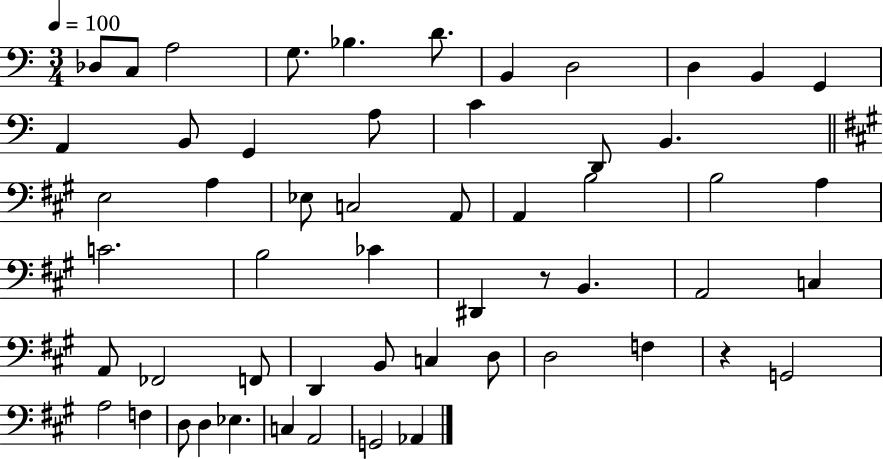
Db3/e C3/e A3/h G3/e. Bb3/q. D4/e. B2/q D3/h D3/q B2/q G2/q A2/q B2/e G2/q A3/e C4/q D2/e B2/q. E3/h A3/q Eb3/e C3/h A2/e A2/q B3/h B3/h A3/q C4/h. B3/h Cb4/q D#2/q R/e B2/q. A2/h C3/q A2/e Fb2/h F2/e D2/q B2/e C3/q D3/e D3/h F3/q R/q G2/h A3/h F3/q D3/e D3/q Eb3/q. C3/q A2/h G2/h Ab2/q